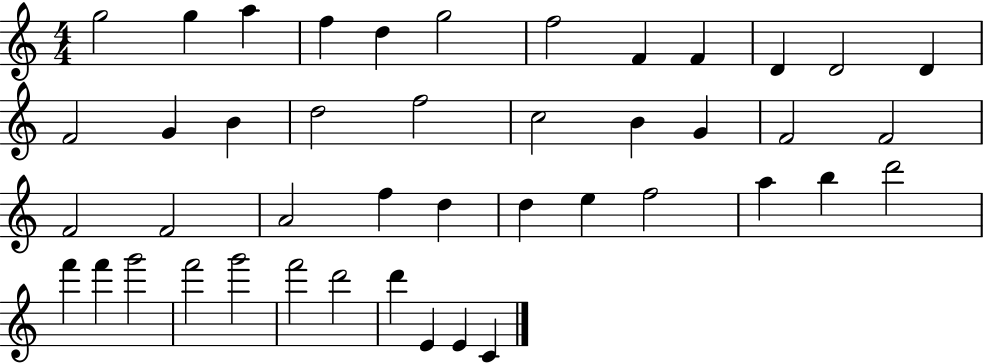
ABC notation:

X:1
T:
M:4/4
L:1/8
K:C
g4 g2 a2 | f2 d2 g4 | f4 F2 F2 | D2 D4 D2 |
F4 G2 B2 | d4 f4 | c4 B2 G2 | F4 F4 |
F4 F4 | A4 f2 d2 | d2 e2 f4 | a2 b2 d'4 |
f'2 f'2 g'4 | f'4 g'4 | f'4 d'4 | d'2 E2 E2 C2 |]